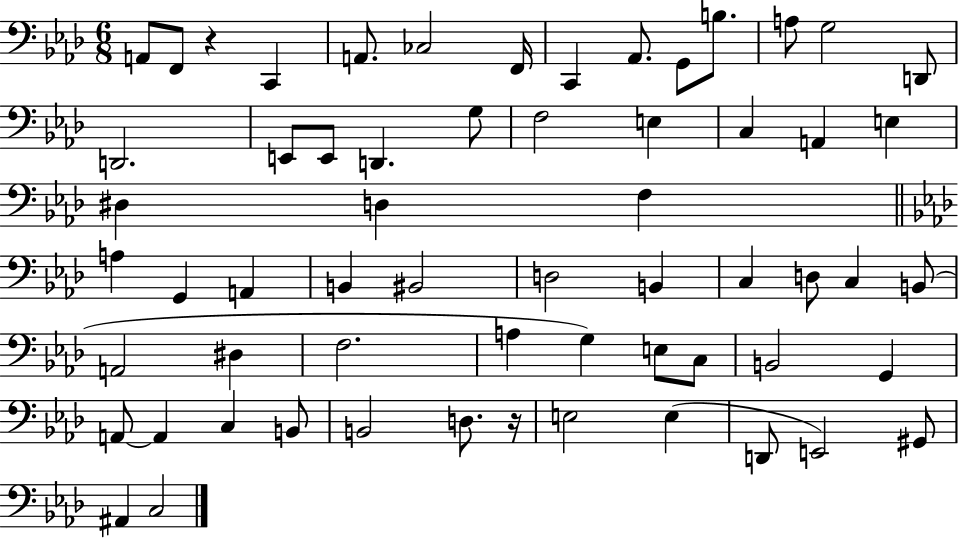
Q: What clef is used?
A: bass